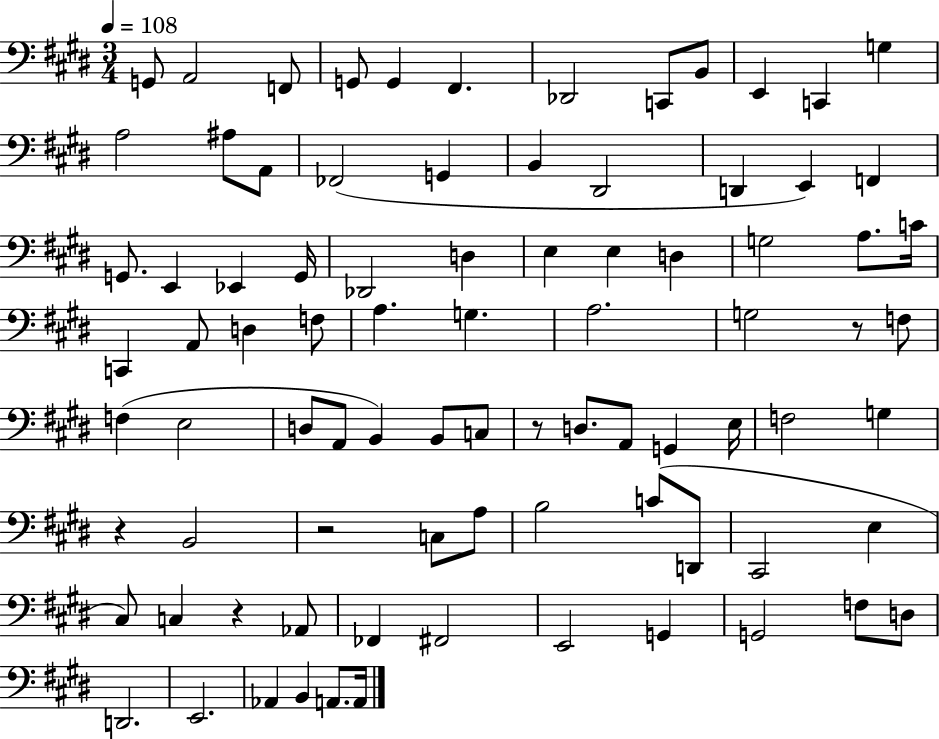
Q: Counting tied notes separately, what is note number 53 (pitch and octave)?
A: G2